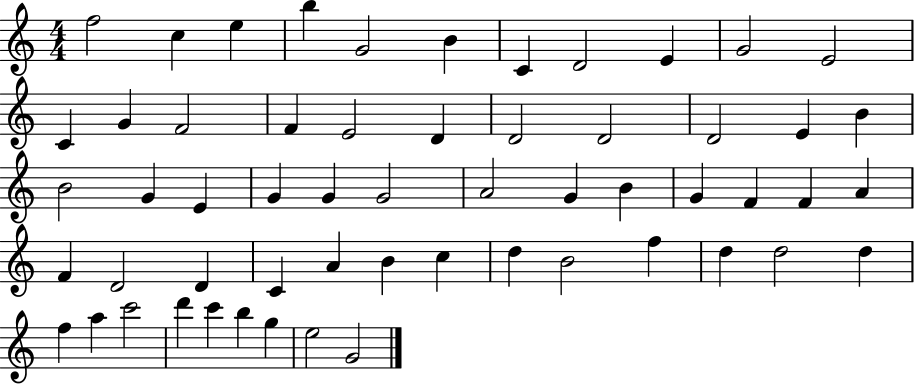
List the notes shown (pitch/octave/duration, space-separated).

F5/h C5/q E5/q B5/q G4/h B4/q C4/q D4/h E4/q G4/h E4/h C4/q G4/q F4/h F4/q E4/h D4/q D4/h D4/h D4/h E4/q B4/q B4/h G4/q E4/q G4/q G4/q G4/h A4/h G4/q B4/q G4/q F4/q F4/q A4/q F4/q D4/h D4/q C4/q A4/q B4/q C5/q D5/q B4/h F5/q D5/q D5/h D5/q F5/q A5/q C6/h D6/q C6/q B5/q G5/q E5/h G4/h